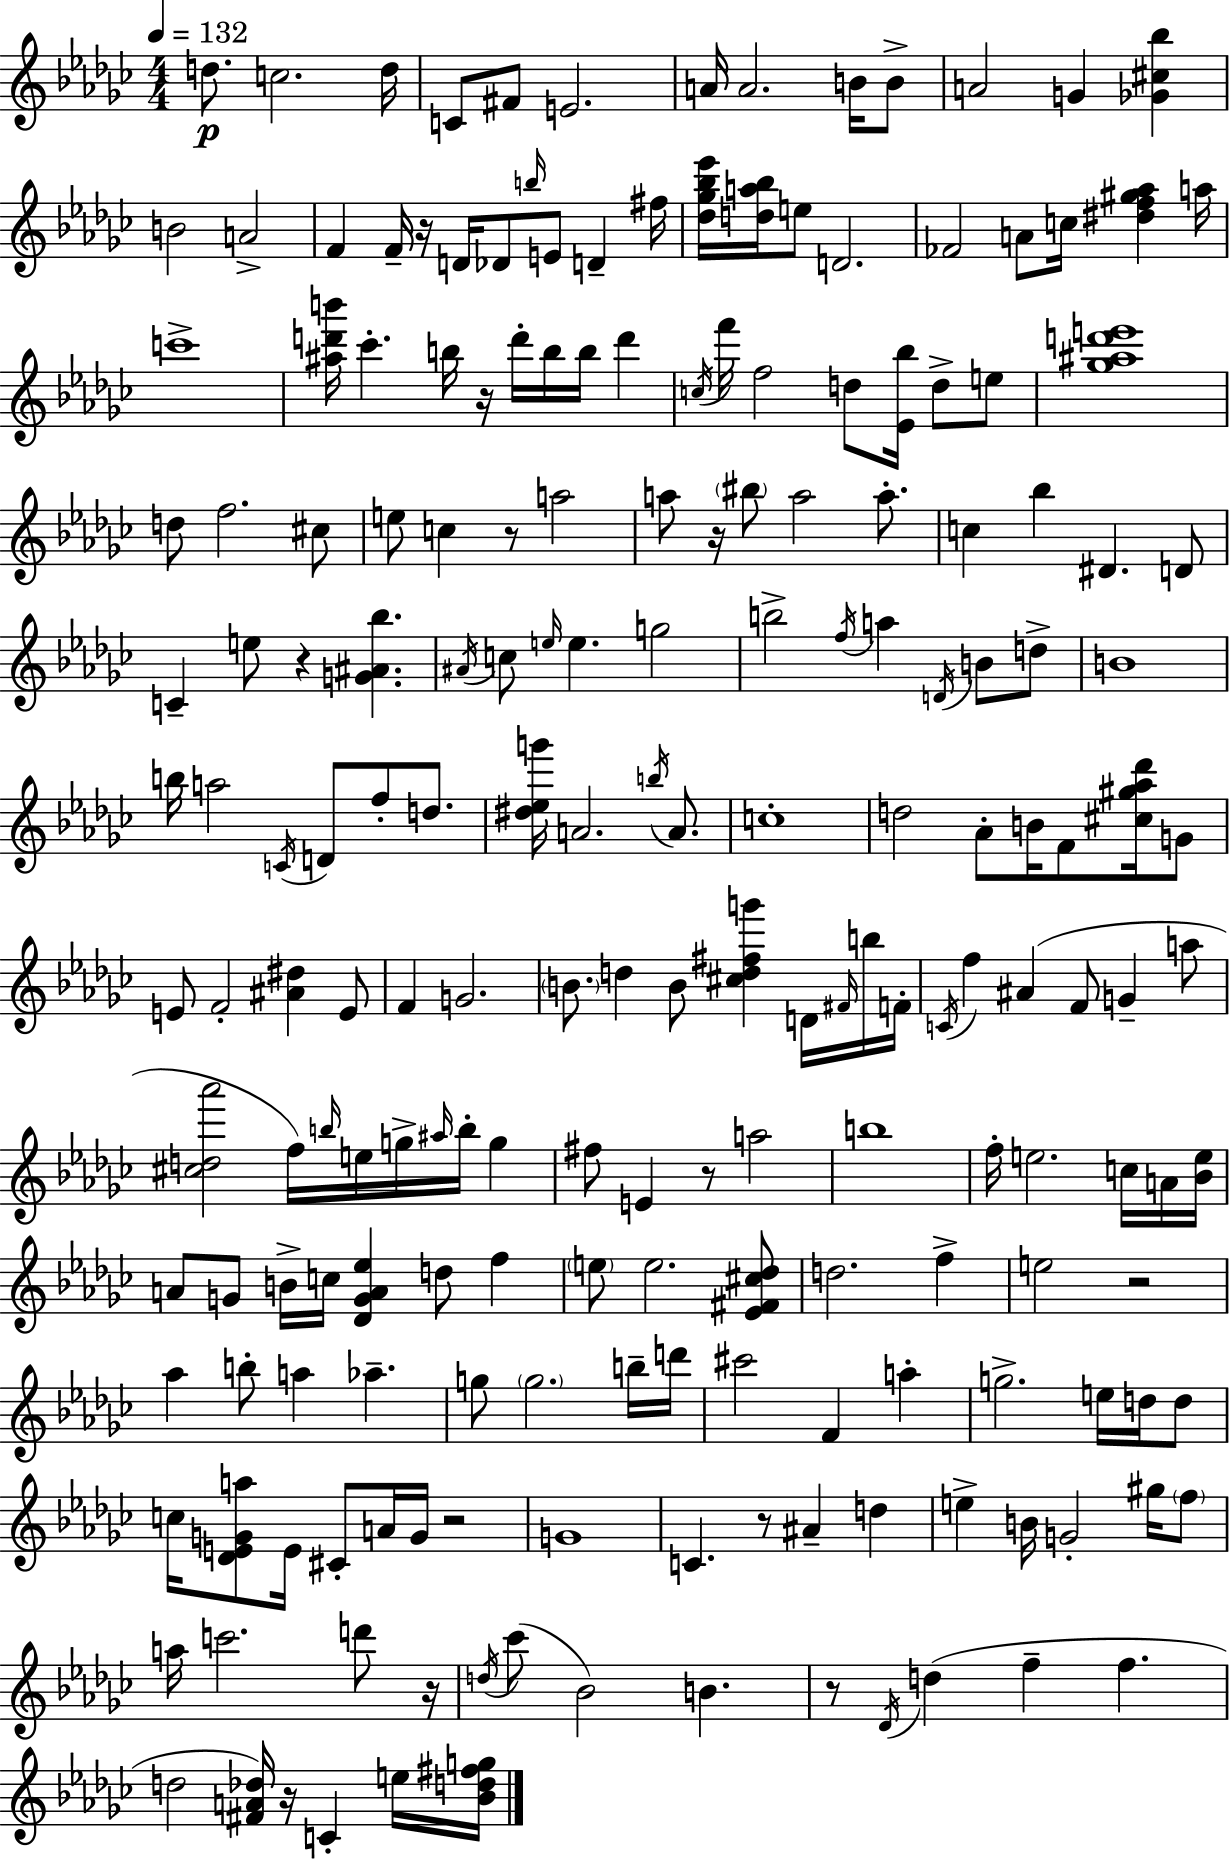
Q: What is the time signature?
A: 4/4